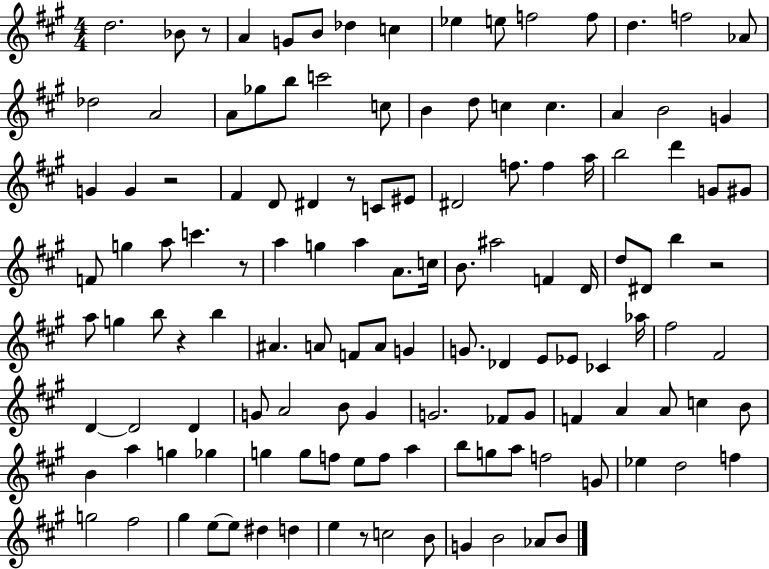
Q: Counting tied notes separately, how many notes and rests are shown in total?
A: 130